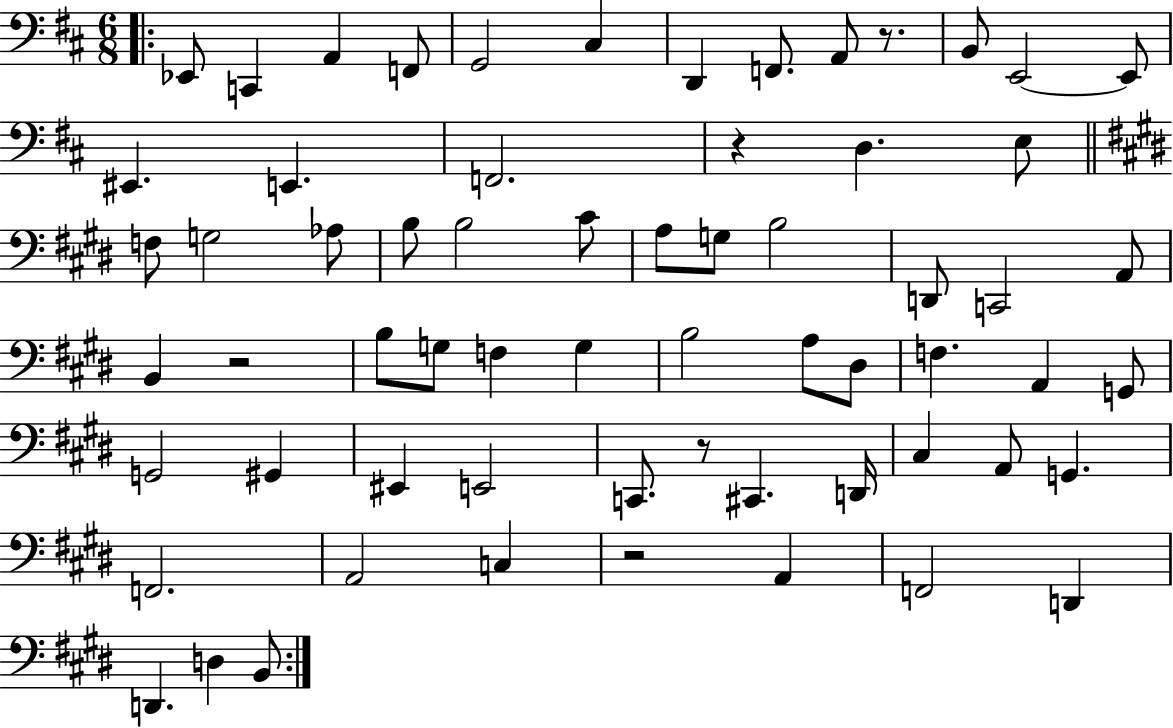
X:1
T:
M:6/8
L:1/8
K:D clef=bass
|: _E,, =C,,2 A,,2 =F,, | G,,4 C,2 | D,,2 =F,,3/2 A,, z3/2 | B,, E,,4- E,, |
^E,,3 =E,,3 | =F,,6 | z2 D,3 E, ||
K:E clef=bass
=F, =G,4 _A, | B, B,4 C | A, =G, B,4 | =D,, =C,,4 A,, |
B,,2 z4 | B, =G, =F,2 =G,2 | B,4 A, D, | =F,3 A,,2 =G,, |
=G,,4 ^G,,2 | ^E,,2 =E,,4 | =C,,3/2 z ^C,,3 =D,,/2 | C,2 A,, =G,,3 |
=F,,6 | A,,4 =C,2 | z4 A,,2 | =F,,4 =D,,2 |
=D,,3 =D,2 B,, :|